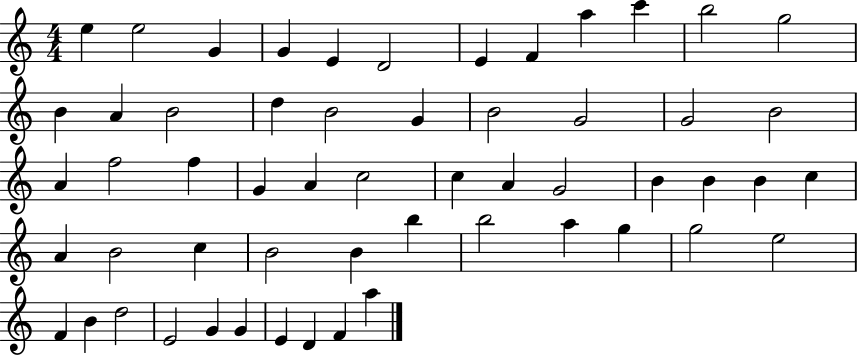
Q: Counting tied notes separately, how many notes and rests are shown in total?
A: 56